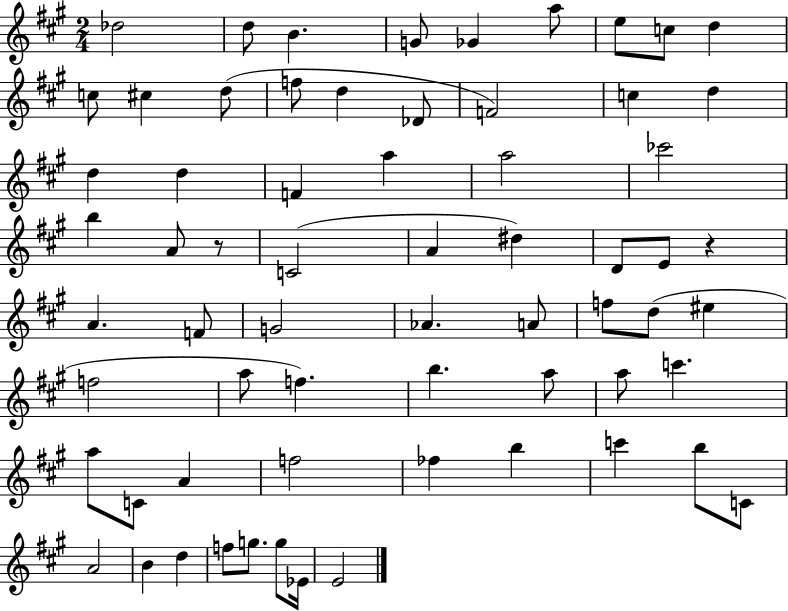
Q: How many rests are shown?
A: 2